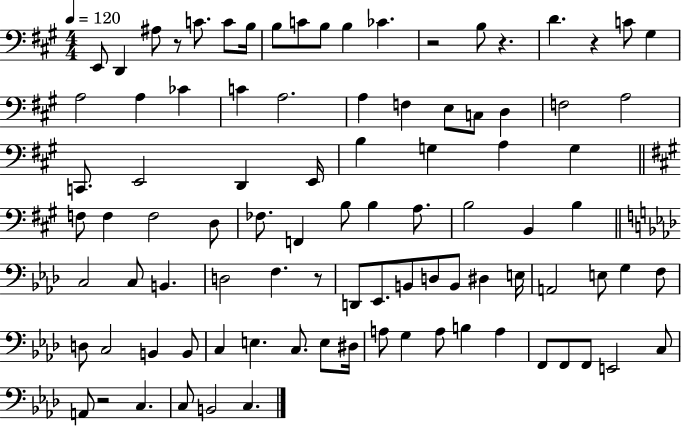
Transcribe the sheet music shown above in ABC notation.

X:1
T:
M:4/4
L:1/8
Q:1/4=120
K:A clef=bass
E,, D,,2 ^A, z =C3/2 =C B,/2 | B, =C B, B,2 _C3 | z4 B, z3 | D3 z2 =C G,2 |
A,4 A,2 _C2 | =C2 A,6 | A,2 =F,2 E, =C, D,2 | =F,4 A,4 |
=C,,3/2 E,,4 D,,2 E,,/2 | B,2 =G,2 A,2 =G,2 ||
K:A clef=bass
=F, =F,2 =F,4 D, | _F,3/2 =F,,2 B, B,2 A,3/2 | B,4 B,,2 B,2 ||
K:Ab clef=bass
C,4 C, =B,,3 | =D,4 F,3 z | =D,, E,,3/2 =B,, =D, =B,, ^D,2 =E,/2 | =A,,4 =E, G,2 F, |
=D, C,4 =B,,2 =B,, | C,2 =E,3 C,3/2 =E, ^D,/2 | =A, G,2 =A, =B,2 =A,2 | F,, F,, F,, =E,,4 C, |
=A,, z4 C,3 | C, =B,,4 C,3 |]